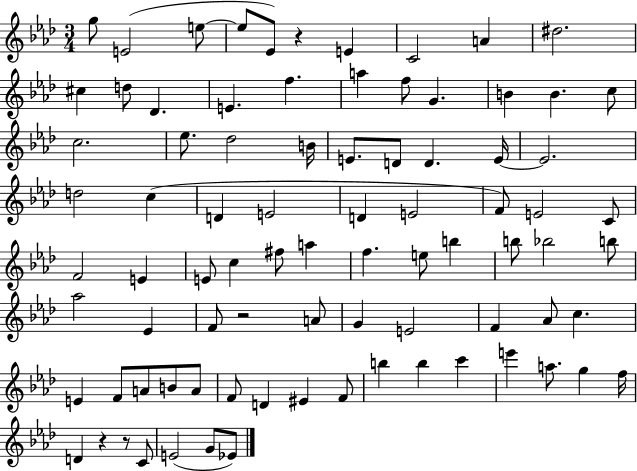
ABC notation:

X:1
T:
M:3/4
L:1/8
K:Ab
g (=E4 =e- | =e _E) z2 =E2 | C4 =A2 | ^d6 |
^c2 =d _D3 | =E3 f3 | =a2 f G3 | =B2 =B3 c |
c6 | e3/2 d4 =B/2 | =E3/2 =D =D3 =E/2- | =E6 |
=d4 (c2 | =D2 =E4 | =D2 =E4 | F) =E4 C |
F4 =E2 | =E c2 ^f =a2 | f3 =e =b2 | =b _b4 =b |
a4 E2 | F z4 =A | G2 =E4 | F2 A c3 |
=E2 F =A =B =A | F =D2 ^E2 F | =b2 =b2 c'2 | =e'2 =a3/2 g2 f/2 |
=D2 z2 z C | (=E4 G _E) |]